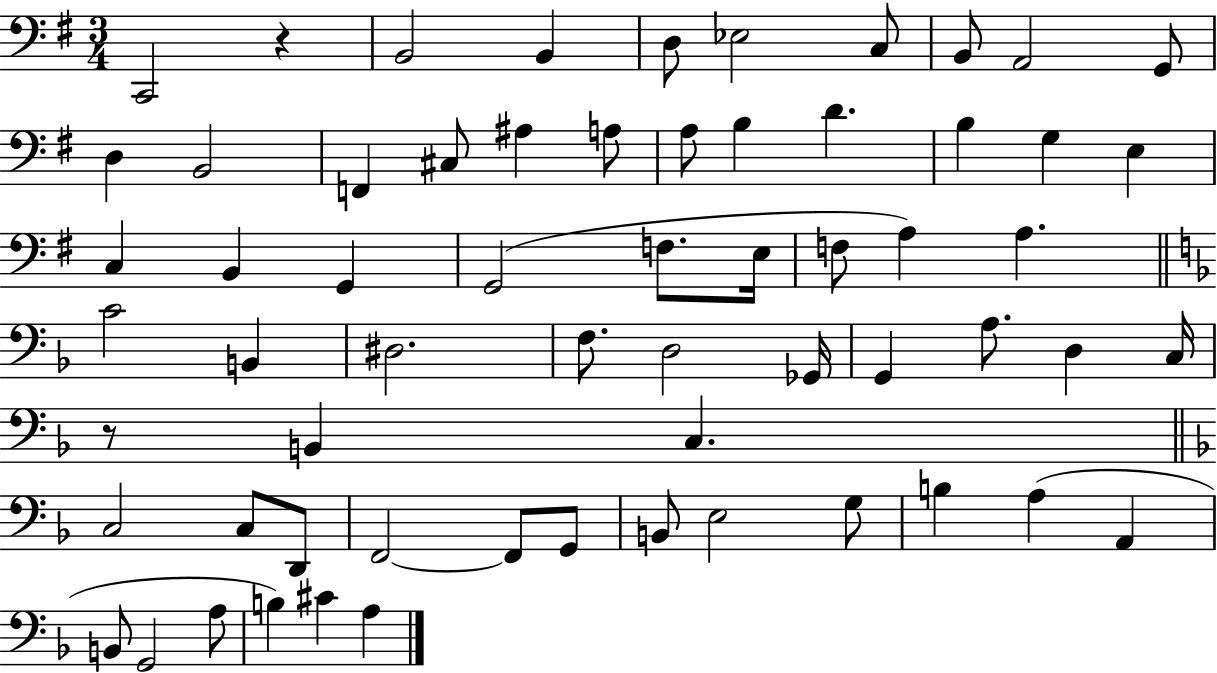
X:1
T:
M:3/4
L:1/8
K:G clef=bass
C,,4 z2 | B,,4 B,,2 | D, _E,4 C, | B,, A,,4 G,, |
D,2 B,,4 | =F,,2 ^C, ^A,2 =A, | A, B,2 D3 | B,2 G,2 E,2 |
C,2 B,,2 G,,2 | (G,,4 =F,3/2 E,/2 | =F, A,2) A,3 ||
K:F clef=bass
C4 =B,,2 | ^D,6 | F,3/2 D,4 _G,,/2 | G,,2 A,3/2 D,2 C,/2 |
z =B,,2 C,3 ||
K:F clef=bass
C,4 C, D,, | F,,4- F,, G,, | =B,, E,4 G, | =B,2 (A,2 A,,2 |
=B,, G,,4 A, | =B,2) ^C2 A,2 |]